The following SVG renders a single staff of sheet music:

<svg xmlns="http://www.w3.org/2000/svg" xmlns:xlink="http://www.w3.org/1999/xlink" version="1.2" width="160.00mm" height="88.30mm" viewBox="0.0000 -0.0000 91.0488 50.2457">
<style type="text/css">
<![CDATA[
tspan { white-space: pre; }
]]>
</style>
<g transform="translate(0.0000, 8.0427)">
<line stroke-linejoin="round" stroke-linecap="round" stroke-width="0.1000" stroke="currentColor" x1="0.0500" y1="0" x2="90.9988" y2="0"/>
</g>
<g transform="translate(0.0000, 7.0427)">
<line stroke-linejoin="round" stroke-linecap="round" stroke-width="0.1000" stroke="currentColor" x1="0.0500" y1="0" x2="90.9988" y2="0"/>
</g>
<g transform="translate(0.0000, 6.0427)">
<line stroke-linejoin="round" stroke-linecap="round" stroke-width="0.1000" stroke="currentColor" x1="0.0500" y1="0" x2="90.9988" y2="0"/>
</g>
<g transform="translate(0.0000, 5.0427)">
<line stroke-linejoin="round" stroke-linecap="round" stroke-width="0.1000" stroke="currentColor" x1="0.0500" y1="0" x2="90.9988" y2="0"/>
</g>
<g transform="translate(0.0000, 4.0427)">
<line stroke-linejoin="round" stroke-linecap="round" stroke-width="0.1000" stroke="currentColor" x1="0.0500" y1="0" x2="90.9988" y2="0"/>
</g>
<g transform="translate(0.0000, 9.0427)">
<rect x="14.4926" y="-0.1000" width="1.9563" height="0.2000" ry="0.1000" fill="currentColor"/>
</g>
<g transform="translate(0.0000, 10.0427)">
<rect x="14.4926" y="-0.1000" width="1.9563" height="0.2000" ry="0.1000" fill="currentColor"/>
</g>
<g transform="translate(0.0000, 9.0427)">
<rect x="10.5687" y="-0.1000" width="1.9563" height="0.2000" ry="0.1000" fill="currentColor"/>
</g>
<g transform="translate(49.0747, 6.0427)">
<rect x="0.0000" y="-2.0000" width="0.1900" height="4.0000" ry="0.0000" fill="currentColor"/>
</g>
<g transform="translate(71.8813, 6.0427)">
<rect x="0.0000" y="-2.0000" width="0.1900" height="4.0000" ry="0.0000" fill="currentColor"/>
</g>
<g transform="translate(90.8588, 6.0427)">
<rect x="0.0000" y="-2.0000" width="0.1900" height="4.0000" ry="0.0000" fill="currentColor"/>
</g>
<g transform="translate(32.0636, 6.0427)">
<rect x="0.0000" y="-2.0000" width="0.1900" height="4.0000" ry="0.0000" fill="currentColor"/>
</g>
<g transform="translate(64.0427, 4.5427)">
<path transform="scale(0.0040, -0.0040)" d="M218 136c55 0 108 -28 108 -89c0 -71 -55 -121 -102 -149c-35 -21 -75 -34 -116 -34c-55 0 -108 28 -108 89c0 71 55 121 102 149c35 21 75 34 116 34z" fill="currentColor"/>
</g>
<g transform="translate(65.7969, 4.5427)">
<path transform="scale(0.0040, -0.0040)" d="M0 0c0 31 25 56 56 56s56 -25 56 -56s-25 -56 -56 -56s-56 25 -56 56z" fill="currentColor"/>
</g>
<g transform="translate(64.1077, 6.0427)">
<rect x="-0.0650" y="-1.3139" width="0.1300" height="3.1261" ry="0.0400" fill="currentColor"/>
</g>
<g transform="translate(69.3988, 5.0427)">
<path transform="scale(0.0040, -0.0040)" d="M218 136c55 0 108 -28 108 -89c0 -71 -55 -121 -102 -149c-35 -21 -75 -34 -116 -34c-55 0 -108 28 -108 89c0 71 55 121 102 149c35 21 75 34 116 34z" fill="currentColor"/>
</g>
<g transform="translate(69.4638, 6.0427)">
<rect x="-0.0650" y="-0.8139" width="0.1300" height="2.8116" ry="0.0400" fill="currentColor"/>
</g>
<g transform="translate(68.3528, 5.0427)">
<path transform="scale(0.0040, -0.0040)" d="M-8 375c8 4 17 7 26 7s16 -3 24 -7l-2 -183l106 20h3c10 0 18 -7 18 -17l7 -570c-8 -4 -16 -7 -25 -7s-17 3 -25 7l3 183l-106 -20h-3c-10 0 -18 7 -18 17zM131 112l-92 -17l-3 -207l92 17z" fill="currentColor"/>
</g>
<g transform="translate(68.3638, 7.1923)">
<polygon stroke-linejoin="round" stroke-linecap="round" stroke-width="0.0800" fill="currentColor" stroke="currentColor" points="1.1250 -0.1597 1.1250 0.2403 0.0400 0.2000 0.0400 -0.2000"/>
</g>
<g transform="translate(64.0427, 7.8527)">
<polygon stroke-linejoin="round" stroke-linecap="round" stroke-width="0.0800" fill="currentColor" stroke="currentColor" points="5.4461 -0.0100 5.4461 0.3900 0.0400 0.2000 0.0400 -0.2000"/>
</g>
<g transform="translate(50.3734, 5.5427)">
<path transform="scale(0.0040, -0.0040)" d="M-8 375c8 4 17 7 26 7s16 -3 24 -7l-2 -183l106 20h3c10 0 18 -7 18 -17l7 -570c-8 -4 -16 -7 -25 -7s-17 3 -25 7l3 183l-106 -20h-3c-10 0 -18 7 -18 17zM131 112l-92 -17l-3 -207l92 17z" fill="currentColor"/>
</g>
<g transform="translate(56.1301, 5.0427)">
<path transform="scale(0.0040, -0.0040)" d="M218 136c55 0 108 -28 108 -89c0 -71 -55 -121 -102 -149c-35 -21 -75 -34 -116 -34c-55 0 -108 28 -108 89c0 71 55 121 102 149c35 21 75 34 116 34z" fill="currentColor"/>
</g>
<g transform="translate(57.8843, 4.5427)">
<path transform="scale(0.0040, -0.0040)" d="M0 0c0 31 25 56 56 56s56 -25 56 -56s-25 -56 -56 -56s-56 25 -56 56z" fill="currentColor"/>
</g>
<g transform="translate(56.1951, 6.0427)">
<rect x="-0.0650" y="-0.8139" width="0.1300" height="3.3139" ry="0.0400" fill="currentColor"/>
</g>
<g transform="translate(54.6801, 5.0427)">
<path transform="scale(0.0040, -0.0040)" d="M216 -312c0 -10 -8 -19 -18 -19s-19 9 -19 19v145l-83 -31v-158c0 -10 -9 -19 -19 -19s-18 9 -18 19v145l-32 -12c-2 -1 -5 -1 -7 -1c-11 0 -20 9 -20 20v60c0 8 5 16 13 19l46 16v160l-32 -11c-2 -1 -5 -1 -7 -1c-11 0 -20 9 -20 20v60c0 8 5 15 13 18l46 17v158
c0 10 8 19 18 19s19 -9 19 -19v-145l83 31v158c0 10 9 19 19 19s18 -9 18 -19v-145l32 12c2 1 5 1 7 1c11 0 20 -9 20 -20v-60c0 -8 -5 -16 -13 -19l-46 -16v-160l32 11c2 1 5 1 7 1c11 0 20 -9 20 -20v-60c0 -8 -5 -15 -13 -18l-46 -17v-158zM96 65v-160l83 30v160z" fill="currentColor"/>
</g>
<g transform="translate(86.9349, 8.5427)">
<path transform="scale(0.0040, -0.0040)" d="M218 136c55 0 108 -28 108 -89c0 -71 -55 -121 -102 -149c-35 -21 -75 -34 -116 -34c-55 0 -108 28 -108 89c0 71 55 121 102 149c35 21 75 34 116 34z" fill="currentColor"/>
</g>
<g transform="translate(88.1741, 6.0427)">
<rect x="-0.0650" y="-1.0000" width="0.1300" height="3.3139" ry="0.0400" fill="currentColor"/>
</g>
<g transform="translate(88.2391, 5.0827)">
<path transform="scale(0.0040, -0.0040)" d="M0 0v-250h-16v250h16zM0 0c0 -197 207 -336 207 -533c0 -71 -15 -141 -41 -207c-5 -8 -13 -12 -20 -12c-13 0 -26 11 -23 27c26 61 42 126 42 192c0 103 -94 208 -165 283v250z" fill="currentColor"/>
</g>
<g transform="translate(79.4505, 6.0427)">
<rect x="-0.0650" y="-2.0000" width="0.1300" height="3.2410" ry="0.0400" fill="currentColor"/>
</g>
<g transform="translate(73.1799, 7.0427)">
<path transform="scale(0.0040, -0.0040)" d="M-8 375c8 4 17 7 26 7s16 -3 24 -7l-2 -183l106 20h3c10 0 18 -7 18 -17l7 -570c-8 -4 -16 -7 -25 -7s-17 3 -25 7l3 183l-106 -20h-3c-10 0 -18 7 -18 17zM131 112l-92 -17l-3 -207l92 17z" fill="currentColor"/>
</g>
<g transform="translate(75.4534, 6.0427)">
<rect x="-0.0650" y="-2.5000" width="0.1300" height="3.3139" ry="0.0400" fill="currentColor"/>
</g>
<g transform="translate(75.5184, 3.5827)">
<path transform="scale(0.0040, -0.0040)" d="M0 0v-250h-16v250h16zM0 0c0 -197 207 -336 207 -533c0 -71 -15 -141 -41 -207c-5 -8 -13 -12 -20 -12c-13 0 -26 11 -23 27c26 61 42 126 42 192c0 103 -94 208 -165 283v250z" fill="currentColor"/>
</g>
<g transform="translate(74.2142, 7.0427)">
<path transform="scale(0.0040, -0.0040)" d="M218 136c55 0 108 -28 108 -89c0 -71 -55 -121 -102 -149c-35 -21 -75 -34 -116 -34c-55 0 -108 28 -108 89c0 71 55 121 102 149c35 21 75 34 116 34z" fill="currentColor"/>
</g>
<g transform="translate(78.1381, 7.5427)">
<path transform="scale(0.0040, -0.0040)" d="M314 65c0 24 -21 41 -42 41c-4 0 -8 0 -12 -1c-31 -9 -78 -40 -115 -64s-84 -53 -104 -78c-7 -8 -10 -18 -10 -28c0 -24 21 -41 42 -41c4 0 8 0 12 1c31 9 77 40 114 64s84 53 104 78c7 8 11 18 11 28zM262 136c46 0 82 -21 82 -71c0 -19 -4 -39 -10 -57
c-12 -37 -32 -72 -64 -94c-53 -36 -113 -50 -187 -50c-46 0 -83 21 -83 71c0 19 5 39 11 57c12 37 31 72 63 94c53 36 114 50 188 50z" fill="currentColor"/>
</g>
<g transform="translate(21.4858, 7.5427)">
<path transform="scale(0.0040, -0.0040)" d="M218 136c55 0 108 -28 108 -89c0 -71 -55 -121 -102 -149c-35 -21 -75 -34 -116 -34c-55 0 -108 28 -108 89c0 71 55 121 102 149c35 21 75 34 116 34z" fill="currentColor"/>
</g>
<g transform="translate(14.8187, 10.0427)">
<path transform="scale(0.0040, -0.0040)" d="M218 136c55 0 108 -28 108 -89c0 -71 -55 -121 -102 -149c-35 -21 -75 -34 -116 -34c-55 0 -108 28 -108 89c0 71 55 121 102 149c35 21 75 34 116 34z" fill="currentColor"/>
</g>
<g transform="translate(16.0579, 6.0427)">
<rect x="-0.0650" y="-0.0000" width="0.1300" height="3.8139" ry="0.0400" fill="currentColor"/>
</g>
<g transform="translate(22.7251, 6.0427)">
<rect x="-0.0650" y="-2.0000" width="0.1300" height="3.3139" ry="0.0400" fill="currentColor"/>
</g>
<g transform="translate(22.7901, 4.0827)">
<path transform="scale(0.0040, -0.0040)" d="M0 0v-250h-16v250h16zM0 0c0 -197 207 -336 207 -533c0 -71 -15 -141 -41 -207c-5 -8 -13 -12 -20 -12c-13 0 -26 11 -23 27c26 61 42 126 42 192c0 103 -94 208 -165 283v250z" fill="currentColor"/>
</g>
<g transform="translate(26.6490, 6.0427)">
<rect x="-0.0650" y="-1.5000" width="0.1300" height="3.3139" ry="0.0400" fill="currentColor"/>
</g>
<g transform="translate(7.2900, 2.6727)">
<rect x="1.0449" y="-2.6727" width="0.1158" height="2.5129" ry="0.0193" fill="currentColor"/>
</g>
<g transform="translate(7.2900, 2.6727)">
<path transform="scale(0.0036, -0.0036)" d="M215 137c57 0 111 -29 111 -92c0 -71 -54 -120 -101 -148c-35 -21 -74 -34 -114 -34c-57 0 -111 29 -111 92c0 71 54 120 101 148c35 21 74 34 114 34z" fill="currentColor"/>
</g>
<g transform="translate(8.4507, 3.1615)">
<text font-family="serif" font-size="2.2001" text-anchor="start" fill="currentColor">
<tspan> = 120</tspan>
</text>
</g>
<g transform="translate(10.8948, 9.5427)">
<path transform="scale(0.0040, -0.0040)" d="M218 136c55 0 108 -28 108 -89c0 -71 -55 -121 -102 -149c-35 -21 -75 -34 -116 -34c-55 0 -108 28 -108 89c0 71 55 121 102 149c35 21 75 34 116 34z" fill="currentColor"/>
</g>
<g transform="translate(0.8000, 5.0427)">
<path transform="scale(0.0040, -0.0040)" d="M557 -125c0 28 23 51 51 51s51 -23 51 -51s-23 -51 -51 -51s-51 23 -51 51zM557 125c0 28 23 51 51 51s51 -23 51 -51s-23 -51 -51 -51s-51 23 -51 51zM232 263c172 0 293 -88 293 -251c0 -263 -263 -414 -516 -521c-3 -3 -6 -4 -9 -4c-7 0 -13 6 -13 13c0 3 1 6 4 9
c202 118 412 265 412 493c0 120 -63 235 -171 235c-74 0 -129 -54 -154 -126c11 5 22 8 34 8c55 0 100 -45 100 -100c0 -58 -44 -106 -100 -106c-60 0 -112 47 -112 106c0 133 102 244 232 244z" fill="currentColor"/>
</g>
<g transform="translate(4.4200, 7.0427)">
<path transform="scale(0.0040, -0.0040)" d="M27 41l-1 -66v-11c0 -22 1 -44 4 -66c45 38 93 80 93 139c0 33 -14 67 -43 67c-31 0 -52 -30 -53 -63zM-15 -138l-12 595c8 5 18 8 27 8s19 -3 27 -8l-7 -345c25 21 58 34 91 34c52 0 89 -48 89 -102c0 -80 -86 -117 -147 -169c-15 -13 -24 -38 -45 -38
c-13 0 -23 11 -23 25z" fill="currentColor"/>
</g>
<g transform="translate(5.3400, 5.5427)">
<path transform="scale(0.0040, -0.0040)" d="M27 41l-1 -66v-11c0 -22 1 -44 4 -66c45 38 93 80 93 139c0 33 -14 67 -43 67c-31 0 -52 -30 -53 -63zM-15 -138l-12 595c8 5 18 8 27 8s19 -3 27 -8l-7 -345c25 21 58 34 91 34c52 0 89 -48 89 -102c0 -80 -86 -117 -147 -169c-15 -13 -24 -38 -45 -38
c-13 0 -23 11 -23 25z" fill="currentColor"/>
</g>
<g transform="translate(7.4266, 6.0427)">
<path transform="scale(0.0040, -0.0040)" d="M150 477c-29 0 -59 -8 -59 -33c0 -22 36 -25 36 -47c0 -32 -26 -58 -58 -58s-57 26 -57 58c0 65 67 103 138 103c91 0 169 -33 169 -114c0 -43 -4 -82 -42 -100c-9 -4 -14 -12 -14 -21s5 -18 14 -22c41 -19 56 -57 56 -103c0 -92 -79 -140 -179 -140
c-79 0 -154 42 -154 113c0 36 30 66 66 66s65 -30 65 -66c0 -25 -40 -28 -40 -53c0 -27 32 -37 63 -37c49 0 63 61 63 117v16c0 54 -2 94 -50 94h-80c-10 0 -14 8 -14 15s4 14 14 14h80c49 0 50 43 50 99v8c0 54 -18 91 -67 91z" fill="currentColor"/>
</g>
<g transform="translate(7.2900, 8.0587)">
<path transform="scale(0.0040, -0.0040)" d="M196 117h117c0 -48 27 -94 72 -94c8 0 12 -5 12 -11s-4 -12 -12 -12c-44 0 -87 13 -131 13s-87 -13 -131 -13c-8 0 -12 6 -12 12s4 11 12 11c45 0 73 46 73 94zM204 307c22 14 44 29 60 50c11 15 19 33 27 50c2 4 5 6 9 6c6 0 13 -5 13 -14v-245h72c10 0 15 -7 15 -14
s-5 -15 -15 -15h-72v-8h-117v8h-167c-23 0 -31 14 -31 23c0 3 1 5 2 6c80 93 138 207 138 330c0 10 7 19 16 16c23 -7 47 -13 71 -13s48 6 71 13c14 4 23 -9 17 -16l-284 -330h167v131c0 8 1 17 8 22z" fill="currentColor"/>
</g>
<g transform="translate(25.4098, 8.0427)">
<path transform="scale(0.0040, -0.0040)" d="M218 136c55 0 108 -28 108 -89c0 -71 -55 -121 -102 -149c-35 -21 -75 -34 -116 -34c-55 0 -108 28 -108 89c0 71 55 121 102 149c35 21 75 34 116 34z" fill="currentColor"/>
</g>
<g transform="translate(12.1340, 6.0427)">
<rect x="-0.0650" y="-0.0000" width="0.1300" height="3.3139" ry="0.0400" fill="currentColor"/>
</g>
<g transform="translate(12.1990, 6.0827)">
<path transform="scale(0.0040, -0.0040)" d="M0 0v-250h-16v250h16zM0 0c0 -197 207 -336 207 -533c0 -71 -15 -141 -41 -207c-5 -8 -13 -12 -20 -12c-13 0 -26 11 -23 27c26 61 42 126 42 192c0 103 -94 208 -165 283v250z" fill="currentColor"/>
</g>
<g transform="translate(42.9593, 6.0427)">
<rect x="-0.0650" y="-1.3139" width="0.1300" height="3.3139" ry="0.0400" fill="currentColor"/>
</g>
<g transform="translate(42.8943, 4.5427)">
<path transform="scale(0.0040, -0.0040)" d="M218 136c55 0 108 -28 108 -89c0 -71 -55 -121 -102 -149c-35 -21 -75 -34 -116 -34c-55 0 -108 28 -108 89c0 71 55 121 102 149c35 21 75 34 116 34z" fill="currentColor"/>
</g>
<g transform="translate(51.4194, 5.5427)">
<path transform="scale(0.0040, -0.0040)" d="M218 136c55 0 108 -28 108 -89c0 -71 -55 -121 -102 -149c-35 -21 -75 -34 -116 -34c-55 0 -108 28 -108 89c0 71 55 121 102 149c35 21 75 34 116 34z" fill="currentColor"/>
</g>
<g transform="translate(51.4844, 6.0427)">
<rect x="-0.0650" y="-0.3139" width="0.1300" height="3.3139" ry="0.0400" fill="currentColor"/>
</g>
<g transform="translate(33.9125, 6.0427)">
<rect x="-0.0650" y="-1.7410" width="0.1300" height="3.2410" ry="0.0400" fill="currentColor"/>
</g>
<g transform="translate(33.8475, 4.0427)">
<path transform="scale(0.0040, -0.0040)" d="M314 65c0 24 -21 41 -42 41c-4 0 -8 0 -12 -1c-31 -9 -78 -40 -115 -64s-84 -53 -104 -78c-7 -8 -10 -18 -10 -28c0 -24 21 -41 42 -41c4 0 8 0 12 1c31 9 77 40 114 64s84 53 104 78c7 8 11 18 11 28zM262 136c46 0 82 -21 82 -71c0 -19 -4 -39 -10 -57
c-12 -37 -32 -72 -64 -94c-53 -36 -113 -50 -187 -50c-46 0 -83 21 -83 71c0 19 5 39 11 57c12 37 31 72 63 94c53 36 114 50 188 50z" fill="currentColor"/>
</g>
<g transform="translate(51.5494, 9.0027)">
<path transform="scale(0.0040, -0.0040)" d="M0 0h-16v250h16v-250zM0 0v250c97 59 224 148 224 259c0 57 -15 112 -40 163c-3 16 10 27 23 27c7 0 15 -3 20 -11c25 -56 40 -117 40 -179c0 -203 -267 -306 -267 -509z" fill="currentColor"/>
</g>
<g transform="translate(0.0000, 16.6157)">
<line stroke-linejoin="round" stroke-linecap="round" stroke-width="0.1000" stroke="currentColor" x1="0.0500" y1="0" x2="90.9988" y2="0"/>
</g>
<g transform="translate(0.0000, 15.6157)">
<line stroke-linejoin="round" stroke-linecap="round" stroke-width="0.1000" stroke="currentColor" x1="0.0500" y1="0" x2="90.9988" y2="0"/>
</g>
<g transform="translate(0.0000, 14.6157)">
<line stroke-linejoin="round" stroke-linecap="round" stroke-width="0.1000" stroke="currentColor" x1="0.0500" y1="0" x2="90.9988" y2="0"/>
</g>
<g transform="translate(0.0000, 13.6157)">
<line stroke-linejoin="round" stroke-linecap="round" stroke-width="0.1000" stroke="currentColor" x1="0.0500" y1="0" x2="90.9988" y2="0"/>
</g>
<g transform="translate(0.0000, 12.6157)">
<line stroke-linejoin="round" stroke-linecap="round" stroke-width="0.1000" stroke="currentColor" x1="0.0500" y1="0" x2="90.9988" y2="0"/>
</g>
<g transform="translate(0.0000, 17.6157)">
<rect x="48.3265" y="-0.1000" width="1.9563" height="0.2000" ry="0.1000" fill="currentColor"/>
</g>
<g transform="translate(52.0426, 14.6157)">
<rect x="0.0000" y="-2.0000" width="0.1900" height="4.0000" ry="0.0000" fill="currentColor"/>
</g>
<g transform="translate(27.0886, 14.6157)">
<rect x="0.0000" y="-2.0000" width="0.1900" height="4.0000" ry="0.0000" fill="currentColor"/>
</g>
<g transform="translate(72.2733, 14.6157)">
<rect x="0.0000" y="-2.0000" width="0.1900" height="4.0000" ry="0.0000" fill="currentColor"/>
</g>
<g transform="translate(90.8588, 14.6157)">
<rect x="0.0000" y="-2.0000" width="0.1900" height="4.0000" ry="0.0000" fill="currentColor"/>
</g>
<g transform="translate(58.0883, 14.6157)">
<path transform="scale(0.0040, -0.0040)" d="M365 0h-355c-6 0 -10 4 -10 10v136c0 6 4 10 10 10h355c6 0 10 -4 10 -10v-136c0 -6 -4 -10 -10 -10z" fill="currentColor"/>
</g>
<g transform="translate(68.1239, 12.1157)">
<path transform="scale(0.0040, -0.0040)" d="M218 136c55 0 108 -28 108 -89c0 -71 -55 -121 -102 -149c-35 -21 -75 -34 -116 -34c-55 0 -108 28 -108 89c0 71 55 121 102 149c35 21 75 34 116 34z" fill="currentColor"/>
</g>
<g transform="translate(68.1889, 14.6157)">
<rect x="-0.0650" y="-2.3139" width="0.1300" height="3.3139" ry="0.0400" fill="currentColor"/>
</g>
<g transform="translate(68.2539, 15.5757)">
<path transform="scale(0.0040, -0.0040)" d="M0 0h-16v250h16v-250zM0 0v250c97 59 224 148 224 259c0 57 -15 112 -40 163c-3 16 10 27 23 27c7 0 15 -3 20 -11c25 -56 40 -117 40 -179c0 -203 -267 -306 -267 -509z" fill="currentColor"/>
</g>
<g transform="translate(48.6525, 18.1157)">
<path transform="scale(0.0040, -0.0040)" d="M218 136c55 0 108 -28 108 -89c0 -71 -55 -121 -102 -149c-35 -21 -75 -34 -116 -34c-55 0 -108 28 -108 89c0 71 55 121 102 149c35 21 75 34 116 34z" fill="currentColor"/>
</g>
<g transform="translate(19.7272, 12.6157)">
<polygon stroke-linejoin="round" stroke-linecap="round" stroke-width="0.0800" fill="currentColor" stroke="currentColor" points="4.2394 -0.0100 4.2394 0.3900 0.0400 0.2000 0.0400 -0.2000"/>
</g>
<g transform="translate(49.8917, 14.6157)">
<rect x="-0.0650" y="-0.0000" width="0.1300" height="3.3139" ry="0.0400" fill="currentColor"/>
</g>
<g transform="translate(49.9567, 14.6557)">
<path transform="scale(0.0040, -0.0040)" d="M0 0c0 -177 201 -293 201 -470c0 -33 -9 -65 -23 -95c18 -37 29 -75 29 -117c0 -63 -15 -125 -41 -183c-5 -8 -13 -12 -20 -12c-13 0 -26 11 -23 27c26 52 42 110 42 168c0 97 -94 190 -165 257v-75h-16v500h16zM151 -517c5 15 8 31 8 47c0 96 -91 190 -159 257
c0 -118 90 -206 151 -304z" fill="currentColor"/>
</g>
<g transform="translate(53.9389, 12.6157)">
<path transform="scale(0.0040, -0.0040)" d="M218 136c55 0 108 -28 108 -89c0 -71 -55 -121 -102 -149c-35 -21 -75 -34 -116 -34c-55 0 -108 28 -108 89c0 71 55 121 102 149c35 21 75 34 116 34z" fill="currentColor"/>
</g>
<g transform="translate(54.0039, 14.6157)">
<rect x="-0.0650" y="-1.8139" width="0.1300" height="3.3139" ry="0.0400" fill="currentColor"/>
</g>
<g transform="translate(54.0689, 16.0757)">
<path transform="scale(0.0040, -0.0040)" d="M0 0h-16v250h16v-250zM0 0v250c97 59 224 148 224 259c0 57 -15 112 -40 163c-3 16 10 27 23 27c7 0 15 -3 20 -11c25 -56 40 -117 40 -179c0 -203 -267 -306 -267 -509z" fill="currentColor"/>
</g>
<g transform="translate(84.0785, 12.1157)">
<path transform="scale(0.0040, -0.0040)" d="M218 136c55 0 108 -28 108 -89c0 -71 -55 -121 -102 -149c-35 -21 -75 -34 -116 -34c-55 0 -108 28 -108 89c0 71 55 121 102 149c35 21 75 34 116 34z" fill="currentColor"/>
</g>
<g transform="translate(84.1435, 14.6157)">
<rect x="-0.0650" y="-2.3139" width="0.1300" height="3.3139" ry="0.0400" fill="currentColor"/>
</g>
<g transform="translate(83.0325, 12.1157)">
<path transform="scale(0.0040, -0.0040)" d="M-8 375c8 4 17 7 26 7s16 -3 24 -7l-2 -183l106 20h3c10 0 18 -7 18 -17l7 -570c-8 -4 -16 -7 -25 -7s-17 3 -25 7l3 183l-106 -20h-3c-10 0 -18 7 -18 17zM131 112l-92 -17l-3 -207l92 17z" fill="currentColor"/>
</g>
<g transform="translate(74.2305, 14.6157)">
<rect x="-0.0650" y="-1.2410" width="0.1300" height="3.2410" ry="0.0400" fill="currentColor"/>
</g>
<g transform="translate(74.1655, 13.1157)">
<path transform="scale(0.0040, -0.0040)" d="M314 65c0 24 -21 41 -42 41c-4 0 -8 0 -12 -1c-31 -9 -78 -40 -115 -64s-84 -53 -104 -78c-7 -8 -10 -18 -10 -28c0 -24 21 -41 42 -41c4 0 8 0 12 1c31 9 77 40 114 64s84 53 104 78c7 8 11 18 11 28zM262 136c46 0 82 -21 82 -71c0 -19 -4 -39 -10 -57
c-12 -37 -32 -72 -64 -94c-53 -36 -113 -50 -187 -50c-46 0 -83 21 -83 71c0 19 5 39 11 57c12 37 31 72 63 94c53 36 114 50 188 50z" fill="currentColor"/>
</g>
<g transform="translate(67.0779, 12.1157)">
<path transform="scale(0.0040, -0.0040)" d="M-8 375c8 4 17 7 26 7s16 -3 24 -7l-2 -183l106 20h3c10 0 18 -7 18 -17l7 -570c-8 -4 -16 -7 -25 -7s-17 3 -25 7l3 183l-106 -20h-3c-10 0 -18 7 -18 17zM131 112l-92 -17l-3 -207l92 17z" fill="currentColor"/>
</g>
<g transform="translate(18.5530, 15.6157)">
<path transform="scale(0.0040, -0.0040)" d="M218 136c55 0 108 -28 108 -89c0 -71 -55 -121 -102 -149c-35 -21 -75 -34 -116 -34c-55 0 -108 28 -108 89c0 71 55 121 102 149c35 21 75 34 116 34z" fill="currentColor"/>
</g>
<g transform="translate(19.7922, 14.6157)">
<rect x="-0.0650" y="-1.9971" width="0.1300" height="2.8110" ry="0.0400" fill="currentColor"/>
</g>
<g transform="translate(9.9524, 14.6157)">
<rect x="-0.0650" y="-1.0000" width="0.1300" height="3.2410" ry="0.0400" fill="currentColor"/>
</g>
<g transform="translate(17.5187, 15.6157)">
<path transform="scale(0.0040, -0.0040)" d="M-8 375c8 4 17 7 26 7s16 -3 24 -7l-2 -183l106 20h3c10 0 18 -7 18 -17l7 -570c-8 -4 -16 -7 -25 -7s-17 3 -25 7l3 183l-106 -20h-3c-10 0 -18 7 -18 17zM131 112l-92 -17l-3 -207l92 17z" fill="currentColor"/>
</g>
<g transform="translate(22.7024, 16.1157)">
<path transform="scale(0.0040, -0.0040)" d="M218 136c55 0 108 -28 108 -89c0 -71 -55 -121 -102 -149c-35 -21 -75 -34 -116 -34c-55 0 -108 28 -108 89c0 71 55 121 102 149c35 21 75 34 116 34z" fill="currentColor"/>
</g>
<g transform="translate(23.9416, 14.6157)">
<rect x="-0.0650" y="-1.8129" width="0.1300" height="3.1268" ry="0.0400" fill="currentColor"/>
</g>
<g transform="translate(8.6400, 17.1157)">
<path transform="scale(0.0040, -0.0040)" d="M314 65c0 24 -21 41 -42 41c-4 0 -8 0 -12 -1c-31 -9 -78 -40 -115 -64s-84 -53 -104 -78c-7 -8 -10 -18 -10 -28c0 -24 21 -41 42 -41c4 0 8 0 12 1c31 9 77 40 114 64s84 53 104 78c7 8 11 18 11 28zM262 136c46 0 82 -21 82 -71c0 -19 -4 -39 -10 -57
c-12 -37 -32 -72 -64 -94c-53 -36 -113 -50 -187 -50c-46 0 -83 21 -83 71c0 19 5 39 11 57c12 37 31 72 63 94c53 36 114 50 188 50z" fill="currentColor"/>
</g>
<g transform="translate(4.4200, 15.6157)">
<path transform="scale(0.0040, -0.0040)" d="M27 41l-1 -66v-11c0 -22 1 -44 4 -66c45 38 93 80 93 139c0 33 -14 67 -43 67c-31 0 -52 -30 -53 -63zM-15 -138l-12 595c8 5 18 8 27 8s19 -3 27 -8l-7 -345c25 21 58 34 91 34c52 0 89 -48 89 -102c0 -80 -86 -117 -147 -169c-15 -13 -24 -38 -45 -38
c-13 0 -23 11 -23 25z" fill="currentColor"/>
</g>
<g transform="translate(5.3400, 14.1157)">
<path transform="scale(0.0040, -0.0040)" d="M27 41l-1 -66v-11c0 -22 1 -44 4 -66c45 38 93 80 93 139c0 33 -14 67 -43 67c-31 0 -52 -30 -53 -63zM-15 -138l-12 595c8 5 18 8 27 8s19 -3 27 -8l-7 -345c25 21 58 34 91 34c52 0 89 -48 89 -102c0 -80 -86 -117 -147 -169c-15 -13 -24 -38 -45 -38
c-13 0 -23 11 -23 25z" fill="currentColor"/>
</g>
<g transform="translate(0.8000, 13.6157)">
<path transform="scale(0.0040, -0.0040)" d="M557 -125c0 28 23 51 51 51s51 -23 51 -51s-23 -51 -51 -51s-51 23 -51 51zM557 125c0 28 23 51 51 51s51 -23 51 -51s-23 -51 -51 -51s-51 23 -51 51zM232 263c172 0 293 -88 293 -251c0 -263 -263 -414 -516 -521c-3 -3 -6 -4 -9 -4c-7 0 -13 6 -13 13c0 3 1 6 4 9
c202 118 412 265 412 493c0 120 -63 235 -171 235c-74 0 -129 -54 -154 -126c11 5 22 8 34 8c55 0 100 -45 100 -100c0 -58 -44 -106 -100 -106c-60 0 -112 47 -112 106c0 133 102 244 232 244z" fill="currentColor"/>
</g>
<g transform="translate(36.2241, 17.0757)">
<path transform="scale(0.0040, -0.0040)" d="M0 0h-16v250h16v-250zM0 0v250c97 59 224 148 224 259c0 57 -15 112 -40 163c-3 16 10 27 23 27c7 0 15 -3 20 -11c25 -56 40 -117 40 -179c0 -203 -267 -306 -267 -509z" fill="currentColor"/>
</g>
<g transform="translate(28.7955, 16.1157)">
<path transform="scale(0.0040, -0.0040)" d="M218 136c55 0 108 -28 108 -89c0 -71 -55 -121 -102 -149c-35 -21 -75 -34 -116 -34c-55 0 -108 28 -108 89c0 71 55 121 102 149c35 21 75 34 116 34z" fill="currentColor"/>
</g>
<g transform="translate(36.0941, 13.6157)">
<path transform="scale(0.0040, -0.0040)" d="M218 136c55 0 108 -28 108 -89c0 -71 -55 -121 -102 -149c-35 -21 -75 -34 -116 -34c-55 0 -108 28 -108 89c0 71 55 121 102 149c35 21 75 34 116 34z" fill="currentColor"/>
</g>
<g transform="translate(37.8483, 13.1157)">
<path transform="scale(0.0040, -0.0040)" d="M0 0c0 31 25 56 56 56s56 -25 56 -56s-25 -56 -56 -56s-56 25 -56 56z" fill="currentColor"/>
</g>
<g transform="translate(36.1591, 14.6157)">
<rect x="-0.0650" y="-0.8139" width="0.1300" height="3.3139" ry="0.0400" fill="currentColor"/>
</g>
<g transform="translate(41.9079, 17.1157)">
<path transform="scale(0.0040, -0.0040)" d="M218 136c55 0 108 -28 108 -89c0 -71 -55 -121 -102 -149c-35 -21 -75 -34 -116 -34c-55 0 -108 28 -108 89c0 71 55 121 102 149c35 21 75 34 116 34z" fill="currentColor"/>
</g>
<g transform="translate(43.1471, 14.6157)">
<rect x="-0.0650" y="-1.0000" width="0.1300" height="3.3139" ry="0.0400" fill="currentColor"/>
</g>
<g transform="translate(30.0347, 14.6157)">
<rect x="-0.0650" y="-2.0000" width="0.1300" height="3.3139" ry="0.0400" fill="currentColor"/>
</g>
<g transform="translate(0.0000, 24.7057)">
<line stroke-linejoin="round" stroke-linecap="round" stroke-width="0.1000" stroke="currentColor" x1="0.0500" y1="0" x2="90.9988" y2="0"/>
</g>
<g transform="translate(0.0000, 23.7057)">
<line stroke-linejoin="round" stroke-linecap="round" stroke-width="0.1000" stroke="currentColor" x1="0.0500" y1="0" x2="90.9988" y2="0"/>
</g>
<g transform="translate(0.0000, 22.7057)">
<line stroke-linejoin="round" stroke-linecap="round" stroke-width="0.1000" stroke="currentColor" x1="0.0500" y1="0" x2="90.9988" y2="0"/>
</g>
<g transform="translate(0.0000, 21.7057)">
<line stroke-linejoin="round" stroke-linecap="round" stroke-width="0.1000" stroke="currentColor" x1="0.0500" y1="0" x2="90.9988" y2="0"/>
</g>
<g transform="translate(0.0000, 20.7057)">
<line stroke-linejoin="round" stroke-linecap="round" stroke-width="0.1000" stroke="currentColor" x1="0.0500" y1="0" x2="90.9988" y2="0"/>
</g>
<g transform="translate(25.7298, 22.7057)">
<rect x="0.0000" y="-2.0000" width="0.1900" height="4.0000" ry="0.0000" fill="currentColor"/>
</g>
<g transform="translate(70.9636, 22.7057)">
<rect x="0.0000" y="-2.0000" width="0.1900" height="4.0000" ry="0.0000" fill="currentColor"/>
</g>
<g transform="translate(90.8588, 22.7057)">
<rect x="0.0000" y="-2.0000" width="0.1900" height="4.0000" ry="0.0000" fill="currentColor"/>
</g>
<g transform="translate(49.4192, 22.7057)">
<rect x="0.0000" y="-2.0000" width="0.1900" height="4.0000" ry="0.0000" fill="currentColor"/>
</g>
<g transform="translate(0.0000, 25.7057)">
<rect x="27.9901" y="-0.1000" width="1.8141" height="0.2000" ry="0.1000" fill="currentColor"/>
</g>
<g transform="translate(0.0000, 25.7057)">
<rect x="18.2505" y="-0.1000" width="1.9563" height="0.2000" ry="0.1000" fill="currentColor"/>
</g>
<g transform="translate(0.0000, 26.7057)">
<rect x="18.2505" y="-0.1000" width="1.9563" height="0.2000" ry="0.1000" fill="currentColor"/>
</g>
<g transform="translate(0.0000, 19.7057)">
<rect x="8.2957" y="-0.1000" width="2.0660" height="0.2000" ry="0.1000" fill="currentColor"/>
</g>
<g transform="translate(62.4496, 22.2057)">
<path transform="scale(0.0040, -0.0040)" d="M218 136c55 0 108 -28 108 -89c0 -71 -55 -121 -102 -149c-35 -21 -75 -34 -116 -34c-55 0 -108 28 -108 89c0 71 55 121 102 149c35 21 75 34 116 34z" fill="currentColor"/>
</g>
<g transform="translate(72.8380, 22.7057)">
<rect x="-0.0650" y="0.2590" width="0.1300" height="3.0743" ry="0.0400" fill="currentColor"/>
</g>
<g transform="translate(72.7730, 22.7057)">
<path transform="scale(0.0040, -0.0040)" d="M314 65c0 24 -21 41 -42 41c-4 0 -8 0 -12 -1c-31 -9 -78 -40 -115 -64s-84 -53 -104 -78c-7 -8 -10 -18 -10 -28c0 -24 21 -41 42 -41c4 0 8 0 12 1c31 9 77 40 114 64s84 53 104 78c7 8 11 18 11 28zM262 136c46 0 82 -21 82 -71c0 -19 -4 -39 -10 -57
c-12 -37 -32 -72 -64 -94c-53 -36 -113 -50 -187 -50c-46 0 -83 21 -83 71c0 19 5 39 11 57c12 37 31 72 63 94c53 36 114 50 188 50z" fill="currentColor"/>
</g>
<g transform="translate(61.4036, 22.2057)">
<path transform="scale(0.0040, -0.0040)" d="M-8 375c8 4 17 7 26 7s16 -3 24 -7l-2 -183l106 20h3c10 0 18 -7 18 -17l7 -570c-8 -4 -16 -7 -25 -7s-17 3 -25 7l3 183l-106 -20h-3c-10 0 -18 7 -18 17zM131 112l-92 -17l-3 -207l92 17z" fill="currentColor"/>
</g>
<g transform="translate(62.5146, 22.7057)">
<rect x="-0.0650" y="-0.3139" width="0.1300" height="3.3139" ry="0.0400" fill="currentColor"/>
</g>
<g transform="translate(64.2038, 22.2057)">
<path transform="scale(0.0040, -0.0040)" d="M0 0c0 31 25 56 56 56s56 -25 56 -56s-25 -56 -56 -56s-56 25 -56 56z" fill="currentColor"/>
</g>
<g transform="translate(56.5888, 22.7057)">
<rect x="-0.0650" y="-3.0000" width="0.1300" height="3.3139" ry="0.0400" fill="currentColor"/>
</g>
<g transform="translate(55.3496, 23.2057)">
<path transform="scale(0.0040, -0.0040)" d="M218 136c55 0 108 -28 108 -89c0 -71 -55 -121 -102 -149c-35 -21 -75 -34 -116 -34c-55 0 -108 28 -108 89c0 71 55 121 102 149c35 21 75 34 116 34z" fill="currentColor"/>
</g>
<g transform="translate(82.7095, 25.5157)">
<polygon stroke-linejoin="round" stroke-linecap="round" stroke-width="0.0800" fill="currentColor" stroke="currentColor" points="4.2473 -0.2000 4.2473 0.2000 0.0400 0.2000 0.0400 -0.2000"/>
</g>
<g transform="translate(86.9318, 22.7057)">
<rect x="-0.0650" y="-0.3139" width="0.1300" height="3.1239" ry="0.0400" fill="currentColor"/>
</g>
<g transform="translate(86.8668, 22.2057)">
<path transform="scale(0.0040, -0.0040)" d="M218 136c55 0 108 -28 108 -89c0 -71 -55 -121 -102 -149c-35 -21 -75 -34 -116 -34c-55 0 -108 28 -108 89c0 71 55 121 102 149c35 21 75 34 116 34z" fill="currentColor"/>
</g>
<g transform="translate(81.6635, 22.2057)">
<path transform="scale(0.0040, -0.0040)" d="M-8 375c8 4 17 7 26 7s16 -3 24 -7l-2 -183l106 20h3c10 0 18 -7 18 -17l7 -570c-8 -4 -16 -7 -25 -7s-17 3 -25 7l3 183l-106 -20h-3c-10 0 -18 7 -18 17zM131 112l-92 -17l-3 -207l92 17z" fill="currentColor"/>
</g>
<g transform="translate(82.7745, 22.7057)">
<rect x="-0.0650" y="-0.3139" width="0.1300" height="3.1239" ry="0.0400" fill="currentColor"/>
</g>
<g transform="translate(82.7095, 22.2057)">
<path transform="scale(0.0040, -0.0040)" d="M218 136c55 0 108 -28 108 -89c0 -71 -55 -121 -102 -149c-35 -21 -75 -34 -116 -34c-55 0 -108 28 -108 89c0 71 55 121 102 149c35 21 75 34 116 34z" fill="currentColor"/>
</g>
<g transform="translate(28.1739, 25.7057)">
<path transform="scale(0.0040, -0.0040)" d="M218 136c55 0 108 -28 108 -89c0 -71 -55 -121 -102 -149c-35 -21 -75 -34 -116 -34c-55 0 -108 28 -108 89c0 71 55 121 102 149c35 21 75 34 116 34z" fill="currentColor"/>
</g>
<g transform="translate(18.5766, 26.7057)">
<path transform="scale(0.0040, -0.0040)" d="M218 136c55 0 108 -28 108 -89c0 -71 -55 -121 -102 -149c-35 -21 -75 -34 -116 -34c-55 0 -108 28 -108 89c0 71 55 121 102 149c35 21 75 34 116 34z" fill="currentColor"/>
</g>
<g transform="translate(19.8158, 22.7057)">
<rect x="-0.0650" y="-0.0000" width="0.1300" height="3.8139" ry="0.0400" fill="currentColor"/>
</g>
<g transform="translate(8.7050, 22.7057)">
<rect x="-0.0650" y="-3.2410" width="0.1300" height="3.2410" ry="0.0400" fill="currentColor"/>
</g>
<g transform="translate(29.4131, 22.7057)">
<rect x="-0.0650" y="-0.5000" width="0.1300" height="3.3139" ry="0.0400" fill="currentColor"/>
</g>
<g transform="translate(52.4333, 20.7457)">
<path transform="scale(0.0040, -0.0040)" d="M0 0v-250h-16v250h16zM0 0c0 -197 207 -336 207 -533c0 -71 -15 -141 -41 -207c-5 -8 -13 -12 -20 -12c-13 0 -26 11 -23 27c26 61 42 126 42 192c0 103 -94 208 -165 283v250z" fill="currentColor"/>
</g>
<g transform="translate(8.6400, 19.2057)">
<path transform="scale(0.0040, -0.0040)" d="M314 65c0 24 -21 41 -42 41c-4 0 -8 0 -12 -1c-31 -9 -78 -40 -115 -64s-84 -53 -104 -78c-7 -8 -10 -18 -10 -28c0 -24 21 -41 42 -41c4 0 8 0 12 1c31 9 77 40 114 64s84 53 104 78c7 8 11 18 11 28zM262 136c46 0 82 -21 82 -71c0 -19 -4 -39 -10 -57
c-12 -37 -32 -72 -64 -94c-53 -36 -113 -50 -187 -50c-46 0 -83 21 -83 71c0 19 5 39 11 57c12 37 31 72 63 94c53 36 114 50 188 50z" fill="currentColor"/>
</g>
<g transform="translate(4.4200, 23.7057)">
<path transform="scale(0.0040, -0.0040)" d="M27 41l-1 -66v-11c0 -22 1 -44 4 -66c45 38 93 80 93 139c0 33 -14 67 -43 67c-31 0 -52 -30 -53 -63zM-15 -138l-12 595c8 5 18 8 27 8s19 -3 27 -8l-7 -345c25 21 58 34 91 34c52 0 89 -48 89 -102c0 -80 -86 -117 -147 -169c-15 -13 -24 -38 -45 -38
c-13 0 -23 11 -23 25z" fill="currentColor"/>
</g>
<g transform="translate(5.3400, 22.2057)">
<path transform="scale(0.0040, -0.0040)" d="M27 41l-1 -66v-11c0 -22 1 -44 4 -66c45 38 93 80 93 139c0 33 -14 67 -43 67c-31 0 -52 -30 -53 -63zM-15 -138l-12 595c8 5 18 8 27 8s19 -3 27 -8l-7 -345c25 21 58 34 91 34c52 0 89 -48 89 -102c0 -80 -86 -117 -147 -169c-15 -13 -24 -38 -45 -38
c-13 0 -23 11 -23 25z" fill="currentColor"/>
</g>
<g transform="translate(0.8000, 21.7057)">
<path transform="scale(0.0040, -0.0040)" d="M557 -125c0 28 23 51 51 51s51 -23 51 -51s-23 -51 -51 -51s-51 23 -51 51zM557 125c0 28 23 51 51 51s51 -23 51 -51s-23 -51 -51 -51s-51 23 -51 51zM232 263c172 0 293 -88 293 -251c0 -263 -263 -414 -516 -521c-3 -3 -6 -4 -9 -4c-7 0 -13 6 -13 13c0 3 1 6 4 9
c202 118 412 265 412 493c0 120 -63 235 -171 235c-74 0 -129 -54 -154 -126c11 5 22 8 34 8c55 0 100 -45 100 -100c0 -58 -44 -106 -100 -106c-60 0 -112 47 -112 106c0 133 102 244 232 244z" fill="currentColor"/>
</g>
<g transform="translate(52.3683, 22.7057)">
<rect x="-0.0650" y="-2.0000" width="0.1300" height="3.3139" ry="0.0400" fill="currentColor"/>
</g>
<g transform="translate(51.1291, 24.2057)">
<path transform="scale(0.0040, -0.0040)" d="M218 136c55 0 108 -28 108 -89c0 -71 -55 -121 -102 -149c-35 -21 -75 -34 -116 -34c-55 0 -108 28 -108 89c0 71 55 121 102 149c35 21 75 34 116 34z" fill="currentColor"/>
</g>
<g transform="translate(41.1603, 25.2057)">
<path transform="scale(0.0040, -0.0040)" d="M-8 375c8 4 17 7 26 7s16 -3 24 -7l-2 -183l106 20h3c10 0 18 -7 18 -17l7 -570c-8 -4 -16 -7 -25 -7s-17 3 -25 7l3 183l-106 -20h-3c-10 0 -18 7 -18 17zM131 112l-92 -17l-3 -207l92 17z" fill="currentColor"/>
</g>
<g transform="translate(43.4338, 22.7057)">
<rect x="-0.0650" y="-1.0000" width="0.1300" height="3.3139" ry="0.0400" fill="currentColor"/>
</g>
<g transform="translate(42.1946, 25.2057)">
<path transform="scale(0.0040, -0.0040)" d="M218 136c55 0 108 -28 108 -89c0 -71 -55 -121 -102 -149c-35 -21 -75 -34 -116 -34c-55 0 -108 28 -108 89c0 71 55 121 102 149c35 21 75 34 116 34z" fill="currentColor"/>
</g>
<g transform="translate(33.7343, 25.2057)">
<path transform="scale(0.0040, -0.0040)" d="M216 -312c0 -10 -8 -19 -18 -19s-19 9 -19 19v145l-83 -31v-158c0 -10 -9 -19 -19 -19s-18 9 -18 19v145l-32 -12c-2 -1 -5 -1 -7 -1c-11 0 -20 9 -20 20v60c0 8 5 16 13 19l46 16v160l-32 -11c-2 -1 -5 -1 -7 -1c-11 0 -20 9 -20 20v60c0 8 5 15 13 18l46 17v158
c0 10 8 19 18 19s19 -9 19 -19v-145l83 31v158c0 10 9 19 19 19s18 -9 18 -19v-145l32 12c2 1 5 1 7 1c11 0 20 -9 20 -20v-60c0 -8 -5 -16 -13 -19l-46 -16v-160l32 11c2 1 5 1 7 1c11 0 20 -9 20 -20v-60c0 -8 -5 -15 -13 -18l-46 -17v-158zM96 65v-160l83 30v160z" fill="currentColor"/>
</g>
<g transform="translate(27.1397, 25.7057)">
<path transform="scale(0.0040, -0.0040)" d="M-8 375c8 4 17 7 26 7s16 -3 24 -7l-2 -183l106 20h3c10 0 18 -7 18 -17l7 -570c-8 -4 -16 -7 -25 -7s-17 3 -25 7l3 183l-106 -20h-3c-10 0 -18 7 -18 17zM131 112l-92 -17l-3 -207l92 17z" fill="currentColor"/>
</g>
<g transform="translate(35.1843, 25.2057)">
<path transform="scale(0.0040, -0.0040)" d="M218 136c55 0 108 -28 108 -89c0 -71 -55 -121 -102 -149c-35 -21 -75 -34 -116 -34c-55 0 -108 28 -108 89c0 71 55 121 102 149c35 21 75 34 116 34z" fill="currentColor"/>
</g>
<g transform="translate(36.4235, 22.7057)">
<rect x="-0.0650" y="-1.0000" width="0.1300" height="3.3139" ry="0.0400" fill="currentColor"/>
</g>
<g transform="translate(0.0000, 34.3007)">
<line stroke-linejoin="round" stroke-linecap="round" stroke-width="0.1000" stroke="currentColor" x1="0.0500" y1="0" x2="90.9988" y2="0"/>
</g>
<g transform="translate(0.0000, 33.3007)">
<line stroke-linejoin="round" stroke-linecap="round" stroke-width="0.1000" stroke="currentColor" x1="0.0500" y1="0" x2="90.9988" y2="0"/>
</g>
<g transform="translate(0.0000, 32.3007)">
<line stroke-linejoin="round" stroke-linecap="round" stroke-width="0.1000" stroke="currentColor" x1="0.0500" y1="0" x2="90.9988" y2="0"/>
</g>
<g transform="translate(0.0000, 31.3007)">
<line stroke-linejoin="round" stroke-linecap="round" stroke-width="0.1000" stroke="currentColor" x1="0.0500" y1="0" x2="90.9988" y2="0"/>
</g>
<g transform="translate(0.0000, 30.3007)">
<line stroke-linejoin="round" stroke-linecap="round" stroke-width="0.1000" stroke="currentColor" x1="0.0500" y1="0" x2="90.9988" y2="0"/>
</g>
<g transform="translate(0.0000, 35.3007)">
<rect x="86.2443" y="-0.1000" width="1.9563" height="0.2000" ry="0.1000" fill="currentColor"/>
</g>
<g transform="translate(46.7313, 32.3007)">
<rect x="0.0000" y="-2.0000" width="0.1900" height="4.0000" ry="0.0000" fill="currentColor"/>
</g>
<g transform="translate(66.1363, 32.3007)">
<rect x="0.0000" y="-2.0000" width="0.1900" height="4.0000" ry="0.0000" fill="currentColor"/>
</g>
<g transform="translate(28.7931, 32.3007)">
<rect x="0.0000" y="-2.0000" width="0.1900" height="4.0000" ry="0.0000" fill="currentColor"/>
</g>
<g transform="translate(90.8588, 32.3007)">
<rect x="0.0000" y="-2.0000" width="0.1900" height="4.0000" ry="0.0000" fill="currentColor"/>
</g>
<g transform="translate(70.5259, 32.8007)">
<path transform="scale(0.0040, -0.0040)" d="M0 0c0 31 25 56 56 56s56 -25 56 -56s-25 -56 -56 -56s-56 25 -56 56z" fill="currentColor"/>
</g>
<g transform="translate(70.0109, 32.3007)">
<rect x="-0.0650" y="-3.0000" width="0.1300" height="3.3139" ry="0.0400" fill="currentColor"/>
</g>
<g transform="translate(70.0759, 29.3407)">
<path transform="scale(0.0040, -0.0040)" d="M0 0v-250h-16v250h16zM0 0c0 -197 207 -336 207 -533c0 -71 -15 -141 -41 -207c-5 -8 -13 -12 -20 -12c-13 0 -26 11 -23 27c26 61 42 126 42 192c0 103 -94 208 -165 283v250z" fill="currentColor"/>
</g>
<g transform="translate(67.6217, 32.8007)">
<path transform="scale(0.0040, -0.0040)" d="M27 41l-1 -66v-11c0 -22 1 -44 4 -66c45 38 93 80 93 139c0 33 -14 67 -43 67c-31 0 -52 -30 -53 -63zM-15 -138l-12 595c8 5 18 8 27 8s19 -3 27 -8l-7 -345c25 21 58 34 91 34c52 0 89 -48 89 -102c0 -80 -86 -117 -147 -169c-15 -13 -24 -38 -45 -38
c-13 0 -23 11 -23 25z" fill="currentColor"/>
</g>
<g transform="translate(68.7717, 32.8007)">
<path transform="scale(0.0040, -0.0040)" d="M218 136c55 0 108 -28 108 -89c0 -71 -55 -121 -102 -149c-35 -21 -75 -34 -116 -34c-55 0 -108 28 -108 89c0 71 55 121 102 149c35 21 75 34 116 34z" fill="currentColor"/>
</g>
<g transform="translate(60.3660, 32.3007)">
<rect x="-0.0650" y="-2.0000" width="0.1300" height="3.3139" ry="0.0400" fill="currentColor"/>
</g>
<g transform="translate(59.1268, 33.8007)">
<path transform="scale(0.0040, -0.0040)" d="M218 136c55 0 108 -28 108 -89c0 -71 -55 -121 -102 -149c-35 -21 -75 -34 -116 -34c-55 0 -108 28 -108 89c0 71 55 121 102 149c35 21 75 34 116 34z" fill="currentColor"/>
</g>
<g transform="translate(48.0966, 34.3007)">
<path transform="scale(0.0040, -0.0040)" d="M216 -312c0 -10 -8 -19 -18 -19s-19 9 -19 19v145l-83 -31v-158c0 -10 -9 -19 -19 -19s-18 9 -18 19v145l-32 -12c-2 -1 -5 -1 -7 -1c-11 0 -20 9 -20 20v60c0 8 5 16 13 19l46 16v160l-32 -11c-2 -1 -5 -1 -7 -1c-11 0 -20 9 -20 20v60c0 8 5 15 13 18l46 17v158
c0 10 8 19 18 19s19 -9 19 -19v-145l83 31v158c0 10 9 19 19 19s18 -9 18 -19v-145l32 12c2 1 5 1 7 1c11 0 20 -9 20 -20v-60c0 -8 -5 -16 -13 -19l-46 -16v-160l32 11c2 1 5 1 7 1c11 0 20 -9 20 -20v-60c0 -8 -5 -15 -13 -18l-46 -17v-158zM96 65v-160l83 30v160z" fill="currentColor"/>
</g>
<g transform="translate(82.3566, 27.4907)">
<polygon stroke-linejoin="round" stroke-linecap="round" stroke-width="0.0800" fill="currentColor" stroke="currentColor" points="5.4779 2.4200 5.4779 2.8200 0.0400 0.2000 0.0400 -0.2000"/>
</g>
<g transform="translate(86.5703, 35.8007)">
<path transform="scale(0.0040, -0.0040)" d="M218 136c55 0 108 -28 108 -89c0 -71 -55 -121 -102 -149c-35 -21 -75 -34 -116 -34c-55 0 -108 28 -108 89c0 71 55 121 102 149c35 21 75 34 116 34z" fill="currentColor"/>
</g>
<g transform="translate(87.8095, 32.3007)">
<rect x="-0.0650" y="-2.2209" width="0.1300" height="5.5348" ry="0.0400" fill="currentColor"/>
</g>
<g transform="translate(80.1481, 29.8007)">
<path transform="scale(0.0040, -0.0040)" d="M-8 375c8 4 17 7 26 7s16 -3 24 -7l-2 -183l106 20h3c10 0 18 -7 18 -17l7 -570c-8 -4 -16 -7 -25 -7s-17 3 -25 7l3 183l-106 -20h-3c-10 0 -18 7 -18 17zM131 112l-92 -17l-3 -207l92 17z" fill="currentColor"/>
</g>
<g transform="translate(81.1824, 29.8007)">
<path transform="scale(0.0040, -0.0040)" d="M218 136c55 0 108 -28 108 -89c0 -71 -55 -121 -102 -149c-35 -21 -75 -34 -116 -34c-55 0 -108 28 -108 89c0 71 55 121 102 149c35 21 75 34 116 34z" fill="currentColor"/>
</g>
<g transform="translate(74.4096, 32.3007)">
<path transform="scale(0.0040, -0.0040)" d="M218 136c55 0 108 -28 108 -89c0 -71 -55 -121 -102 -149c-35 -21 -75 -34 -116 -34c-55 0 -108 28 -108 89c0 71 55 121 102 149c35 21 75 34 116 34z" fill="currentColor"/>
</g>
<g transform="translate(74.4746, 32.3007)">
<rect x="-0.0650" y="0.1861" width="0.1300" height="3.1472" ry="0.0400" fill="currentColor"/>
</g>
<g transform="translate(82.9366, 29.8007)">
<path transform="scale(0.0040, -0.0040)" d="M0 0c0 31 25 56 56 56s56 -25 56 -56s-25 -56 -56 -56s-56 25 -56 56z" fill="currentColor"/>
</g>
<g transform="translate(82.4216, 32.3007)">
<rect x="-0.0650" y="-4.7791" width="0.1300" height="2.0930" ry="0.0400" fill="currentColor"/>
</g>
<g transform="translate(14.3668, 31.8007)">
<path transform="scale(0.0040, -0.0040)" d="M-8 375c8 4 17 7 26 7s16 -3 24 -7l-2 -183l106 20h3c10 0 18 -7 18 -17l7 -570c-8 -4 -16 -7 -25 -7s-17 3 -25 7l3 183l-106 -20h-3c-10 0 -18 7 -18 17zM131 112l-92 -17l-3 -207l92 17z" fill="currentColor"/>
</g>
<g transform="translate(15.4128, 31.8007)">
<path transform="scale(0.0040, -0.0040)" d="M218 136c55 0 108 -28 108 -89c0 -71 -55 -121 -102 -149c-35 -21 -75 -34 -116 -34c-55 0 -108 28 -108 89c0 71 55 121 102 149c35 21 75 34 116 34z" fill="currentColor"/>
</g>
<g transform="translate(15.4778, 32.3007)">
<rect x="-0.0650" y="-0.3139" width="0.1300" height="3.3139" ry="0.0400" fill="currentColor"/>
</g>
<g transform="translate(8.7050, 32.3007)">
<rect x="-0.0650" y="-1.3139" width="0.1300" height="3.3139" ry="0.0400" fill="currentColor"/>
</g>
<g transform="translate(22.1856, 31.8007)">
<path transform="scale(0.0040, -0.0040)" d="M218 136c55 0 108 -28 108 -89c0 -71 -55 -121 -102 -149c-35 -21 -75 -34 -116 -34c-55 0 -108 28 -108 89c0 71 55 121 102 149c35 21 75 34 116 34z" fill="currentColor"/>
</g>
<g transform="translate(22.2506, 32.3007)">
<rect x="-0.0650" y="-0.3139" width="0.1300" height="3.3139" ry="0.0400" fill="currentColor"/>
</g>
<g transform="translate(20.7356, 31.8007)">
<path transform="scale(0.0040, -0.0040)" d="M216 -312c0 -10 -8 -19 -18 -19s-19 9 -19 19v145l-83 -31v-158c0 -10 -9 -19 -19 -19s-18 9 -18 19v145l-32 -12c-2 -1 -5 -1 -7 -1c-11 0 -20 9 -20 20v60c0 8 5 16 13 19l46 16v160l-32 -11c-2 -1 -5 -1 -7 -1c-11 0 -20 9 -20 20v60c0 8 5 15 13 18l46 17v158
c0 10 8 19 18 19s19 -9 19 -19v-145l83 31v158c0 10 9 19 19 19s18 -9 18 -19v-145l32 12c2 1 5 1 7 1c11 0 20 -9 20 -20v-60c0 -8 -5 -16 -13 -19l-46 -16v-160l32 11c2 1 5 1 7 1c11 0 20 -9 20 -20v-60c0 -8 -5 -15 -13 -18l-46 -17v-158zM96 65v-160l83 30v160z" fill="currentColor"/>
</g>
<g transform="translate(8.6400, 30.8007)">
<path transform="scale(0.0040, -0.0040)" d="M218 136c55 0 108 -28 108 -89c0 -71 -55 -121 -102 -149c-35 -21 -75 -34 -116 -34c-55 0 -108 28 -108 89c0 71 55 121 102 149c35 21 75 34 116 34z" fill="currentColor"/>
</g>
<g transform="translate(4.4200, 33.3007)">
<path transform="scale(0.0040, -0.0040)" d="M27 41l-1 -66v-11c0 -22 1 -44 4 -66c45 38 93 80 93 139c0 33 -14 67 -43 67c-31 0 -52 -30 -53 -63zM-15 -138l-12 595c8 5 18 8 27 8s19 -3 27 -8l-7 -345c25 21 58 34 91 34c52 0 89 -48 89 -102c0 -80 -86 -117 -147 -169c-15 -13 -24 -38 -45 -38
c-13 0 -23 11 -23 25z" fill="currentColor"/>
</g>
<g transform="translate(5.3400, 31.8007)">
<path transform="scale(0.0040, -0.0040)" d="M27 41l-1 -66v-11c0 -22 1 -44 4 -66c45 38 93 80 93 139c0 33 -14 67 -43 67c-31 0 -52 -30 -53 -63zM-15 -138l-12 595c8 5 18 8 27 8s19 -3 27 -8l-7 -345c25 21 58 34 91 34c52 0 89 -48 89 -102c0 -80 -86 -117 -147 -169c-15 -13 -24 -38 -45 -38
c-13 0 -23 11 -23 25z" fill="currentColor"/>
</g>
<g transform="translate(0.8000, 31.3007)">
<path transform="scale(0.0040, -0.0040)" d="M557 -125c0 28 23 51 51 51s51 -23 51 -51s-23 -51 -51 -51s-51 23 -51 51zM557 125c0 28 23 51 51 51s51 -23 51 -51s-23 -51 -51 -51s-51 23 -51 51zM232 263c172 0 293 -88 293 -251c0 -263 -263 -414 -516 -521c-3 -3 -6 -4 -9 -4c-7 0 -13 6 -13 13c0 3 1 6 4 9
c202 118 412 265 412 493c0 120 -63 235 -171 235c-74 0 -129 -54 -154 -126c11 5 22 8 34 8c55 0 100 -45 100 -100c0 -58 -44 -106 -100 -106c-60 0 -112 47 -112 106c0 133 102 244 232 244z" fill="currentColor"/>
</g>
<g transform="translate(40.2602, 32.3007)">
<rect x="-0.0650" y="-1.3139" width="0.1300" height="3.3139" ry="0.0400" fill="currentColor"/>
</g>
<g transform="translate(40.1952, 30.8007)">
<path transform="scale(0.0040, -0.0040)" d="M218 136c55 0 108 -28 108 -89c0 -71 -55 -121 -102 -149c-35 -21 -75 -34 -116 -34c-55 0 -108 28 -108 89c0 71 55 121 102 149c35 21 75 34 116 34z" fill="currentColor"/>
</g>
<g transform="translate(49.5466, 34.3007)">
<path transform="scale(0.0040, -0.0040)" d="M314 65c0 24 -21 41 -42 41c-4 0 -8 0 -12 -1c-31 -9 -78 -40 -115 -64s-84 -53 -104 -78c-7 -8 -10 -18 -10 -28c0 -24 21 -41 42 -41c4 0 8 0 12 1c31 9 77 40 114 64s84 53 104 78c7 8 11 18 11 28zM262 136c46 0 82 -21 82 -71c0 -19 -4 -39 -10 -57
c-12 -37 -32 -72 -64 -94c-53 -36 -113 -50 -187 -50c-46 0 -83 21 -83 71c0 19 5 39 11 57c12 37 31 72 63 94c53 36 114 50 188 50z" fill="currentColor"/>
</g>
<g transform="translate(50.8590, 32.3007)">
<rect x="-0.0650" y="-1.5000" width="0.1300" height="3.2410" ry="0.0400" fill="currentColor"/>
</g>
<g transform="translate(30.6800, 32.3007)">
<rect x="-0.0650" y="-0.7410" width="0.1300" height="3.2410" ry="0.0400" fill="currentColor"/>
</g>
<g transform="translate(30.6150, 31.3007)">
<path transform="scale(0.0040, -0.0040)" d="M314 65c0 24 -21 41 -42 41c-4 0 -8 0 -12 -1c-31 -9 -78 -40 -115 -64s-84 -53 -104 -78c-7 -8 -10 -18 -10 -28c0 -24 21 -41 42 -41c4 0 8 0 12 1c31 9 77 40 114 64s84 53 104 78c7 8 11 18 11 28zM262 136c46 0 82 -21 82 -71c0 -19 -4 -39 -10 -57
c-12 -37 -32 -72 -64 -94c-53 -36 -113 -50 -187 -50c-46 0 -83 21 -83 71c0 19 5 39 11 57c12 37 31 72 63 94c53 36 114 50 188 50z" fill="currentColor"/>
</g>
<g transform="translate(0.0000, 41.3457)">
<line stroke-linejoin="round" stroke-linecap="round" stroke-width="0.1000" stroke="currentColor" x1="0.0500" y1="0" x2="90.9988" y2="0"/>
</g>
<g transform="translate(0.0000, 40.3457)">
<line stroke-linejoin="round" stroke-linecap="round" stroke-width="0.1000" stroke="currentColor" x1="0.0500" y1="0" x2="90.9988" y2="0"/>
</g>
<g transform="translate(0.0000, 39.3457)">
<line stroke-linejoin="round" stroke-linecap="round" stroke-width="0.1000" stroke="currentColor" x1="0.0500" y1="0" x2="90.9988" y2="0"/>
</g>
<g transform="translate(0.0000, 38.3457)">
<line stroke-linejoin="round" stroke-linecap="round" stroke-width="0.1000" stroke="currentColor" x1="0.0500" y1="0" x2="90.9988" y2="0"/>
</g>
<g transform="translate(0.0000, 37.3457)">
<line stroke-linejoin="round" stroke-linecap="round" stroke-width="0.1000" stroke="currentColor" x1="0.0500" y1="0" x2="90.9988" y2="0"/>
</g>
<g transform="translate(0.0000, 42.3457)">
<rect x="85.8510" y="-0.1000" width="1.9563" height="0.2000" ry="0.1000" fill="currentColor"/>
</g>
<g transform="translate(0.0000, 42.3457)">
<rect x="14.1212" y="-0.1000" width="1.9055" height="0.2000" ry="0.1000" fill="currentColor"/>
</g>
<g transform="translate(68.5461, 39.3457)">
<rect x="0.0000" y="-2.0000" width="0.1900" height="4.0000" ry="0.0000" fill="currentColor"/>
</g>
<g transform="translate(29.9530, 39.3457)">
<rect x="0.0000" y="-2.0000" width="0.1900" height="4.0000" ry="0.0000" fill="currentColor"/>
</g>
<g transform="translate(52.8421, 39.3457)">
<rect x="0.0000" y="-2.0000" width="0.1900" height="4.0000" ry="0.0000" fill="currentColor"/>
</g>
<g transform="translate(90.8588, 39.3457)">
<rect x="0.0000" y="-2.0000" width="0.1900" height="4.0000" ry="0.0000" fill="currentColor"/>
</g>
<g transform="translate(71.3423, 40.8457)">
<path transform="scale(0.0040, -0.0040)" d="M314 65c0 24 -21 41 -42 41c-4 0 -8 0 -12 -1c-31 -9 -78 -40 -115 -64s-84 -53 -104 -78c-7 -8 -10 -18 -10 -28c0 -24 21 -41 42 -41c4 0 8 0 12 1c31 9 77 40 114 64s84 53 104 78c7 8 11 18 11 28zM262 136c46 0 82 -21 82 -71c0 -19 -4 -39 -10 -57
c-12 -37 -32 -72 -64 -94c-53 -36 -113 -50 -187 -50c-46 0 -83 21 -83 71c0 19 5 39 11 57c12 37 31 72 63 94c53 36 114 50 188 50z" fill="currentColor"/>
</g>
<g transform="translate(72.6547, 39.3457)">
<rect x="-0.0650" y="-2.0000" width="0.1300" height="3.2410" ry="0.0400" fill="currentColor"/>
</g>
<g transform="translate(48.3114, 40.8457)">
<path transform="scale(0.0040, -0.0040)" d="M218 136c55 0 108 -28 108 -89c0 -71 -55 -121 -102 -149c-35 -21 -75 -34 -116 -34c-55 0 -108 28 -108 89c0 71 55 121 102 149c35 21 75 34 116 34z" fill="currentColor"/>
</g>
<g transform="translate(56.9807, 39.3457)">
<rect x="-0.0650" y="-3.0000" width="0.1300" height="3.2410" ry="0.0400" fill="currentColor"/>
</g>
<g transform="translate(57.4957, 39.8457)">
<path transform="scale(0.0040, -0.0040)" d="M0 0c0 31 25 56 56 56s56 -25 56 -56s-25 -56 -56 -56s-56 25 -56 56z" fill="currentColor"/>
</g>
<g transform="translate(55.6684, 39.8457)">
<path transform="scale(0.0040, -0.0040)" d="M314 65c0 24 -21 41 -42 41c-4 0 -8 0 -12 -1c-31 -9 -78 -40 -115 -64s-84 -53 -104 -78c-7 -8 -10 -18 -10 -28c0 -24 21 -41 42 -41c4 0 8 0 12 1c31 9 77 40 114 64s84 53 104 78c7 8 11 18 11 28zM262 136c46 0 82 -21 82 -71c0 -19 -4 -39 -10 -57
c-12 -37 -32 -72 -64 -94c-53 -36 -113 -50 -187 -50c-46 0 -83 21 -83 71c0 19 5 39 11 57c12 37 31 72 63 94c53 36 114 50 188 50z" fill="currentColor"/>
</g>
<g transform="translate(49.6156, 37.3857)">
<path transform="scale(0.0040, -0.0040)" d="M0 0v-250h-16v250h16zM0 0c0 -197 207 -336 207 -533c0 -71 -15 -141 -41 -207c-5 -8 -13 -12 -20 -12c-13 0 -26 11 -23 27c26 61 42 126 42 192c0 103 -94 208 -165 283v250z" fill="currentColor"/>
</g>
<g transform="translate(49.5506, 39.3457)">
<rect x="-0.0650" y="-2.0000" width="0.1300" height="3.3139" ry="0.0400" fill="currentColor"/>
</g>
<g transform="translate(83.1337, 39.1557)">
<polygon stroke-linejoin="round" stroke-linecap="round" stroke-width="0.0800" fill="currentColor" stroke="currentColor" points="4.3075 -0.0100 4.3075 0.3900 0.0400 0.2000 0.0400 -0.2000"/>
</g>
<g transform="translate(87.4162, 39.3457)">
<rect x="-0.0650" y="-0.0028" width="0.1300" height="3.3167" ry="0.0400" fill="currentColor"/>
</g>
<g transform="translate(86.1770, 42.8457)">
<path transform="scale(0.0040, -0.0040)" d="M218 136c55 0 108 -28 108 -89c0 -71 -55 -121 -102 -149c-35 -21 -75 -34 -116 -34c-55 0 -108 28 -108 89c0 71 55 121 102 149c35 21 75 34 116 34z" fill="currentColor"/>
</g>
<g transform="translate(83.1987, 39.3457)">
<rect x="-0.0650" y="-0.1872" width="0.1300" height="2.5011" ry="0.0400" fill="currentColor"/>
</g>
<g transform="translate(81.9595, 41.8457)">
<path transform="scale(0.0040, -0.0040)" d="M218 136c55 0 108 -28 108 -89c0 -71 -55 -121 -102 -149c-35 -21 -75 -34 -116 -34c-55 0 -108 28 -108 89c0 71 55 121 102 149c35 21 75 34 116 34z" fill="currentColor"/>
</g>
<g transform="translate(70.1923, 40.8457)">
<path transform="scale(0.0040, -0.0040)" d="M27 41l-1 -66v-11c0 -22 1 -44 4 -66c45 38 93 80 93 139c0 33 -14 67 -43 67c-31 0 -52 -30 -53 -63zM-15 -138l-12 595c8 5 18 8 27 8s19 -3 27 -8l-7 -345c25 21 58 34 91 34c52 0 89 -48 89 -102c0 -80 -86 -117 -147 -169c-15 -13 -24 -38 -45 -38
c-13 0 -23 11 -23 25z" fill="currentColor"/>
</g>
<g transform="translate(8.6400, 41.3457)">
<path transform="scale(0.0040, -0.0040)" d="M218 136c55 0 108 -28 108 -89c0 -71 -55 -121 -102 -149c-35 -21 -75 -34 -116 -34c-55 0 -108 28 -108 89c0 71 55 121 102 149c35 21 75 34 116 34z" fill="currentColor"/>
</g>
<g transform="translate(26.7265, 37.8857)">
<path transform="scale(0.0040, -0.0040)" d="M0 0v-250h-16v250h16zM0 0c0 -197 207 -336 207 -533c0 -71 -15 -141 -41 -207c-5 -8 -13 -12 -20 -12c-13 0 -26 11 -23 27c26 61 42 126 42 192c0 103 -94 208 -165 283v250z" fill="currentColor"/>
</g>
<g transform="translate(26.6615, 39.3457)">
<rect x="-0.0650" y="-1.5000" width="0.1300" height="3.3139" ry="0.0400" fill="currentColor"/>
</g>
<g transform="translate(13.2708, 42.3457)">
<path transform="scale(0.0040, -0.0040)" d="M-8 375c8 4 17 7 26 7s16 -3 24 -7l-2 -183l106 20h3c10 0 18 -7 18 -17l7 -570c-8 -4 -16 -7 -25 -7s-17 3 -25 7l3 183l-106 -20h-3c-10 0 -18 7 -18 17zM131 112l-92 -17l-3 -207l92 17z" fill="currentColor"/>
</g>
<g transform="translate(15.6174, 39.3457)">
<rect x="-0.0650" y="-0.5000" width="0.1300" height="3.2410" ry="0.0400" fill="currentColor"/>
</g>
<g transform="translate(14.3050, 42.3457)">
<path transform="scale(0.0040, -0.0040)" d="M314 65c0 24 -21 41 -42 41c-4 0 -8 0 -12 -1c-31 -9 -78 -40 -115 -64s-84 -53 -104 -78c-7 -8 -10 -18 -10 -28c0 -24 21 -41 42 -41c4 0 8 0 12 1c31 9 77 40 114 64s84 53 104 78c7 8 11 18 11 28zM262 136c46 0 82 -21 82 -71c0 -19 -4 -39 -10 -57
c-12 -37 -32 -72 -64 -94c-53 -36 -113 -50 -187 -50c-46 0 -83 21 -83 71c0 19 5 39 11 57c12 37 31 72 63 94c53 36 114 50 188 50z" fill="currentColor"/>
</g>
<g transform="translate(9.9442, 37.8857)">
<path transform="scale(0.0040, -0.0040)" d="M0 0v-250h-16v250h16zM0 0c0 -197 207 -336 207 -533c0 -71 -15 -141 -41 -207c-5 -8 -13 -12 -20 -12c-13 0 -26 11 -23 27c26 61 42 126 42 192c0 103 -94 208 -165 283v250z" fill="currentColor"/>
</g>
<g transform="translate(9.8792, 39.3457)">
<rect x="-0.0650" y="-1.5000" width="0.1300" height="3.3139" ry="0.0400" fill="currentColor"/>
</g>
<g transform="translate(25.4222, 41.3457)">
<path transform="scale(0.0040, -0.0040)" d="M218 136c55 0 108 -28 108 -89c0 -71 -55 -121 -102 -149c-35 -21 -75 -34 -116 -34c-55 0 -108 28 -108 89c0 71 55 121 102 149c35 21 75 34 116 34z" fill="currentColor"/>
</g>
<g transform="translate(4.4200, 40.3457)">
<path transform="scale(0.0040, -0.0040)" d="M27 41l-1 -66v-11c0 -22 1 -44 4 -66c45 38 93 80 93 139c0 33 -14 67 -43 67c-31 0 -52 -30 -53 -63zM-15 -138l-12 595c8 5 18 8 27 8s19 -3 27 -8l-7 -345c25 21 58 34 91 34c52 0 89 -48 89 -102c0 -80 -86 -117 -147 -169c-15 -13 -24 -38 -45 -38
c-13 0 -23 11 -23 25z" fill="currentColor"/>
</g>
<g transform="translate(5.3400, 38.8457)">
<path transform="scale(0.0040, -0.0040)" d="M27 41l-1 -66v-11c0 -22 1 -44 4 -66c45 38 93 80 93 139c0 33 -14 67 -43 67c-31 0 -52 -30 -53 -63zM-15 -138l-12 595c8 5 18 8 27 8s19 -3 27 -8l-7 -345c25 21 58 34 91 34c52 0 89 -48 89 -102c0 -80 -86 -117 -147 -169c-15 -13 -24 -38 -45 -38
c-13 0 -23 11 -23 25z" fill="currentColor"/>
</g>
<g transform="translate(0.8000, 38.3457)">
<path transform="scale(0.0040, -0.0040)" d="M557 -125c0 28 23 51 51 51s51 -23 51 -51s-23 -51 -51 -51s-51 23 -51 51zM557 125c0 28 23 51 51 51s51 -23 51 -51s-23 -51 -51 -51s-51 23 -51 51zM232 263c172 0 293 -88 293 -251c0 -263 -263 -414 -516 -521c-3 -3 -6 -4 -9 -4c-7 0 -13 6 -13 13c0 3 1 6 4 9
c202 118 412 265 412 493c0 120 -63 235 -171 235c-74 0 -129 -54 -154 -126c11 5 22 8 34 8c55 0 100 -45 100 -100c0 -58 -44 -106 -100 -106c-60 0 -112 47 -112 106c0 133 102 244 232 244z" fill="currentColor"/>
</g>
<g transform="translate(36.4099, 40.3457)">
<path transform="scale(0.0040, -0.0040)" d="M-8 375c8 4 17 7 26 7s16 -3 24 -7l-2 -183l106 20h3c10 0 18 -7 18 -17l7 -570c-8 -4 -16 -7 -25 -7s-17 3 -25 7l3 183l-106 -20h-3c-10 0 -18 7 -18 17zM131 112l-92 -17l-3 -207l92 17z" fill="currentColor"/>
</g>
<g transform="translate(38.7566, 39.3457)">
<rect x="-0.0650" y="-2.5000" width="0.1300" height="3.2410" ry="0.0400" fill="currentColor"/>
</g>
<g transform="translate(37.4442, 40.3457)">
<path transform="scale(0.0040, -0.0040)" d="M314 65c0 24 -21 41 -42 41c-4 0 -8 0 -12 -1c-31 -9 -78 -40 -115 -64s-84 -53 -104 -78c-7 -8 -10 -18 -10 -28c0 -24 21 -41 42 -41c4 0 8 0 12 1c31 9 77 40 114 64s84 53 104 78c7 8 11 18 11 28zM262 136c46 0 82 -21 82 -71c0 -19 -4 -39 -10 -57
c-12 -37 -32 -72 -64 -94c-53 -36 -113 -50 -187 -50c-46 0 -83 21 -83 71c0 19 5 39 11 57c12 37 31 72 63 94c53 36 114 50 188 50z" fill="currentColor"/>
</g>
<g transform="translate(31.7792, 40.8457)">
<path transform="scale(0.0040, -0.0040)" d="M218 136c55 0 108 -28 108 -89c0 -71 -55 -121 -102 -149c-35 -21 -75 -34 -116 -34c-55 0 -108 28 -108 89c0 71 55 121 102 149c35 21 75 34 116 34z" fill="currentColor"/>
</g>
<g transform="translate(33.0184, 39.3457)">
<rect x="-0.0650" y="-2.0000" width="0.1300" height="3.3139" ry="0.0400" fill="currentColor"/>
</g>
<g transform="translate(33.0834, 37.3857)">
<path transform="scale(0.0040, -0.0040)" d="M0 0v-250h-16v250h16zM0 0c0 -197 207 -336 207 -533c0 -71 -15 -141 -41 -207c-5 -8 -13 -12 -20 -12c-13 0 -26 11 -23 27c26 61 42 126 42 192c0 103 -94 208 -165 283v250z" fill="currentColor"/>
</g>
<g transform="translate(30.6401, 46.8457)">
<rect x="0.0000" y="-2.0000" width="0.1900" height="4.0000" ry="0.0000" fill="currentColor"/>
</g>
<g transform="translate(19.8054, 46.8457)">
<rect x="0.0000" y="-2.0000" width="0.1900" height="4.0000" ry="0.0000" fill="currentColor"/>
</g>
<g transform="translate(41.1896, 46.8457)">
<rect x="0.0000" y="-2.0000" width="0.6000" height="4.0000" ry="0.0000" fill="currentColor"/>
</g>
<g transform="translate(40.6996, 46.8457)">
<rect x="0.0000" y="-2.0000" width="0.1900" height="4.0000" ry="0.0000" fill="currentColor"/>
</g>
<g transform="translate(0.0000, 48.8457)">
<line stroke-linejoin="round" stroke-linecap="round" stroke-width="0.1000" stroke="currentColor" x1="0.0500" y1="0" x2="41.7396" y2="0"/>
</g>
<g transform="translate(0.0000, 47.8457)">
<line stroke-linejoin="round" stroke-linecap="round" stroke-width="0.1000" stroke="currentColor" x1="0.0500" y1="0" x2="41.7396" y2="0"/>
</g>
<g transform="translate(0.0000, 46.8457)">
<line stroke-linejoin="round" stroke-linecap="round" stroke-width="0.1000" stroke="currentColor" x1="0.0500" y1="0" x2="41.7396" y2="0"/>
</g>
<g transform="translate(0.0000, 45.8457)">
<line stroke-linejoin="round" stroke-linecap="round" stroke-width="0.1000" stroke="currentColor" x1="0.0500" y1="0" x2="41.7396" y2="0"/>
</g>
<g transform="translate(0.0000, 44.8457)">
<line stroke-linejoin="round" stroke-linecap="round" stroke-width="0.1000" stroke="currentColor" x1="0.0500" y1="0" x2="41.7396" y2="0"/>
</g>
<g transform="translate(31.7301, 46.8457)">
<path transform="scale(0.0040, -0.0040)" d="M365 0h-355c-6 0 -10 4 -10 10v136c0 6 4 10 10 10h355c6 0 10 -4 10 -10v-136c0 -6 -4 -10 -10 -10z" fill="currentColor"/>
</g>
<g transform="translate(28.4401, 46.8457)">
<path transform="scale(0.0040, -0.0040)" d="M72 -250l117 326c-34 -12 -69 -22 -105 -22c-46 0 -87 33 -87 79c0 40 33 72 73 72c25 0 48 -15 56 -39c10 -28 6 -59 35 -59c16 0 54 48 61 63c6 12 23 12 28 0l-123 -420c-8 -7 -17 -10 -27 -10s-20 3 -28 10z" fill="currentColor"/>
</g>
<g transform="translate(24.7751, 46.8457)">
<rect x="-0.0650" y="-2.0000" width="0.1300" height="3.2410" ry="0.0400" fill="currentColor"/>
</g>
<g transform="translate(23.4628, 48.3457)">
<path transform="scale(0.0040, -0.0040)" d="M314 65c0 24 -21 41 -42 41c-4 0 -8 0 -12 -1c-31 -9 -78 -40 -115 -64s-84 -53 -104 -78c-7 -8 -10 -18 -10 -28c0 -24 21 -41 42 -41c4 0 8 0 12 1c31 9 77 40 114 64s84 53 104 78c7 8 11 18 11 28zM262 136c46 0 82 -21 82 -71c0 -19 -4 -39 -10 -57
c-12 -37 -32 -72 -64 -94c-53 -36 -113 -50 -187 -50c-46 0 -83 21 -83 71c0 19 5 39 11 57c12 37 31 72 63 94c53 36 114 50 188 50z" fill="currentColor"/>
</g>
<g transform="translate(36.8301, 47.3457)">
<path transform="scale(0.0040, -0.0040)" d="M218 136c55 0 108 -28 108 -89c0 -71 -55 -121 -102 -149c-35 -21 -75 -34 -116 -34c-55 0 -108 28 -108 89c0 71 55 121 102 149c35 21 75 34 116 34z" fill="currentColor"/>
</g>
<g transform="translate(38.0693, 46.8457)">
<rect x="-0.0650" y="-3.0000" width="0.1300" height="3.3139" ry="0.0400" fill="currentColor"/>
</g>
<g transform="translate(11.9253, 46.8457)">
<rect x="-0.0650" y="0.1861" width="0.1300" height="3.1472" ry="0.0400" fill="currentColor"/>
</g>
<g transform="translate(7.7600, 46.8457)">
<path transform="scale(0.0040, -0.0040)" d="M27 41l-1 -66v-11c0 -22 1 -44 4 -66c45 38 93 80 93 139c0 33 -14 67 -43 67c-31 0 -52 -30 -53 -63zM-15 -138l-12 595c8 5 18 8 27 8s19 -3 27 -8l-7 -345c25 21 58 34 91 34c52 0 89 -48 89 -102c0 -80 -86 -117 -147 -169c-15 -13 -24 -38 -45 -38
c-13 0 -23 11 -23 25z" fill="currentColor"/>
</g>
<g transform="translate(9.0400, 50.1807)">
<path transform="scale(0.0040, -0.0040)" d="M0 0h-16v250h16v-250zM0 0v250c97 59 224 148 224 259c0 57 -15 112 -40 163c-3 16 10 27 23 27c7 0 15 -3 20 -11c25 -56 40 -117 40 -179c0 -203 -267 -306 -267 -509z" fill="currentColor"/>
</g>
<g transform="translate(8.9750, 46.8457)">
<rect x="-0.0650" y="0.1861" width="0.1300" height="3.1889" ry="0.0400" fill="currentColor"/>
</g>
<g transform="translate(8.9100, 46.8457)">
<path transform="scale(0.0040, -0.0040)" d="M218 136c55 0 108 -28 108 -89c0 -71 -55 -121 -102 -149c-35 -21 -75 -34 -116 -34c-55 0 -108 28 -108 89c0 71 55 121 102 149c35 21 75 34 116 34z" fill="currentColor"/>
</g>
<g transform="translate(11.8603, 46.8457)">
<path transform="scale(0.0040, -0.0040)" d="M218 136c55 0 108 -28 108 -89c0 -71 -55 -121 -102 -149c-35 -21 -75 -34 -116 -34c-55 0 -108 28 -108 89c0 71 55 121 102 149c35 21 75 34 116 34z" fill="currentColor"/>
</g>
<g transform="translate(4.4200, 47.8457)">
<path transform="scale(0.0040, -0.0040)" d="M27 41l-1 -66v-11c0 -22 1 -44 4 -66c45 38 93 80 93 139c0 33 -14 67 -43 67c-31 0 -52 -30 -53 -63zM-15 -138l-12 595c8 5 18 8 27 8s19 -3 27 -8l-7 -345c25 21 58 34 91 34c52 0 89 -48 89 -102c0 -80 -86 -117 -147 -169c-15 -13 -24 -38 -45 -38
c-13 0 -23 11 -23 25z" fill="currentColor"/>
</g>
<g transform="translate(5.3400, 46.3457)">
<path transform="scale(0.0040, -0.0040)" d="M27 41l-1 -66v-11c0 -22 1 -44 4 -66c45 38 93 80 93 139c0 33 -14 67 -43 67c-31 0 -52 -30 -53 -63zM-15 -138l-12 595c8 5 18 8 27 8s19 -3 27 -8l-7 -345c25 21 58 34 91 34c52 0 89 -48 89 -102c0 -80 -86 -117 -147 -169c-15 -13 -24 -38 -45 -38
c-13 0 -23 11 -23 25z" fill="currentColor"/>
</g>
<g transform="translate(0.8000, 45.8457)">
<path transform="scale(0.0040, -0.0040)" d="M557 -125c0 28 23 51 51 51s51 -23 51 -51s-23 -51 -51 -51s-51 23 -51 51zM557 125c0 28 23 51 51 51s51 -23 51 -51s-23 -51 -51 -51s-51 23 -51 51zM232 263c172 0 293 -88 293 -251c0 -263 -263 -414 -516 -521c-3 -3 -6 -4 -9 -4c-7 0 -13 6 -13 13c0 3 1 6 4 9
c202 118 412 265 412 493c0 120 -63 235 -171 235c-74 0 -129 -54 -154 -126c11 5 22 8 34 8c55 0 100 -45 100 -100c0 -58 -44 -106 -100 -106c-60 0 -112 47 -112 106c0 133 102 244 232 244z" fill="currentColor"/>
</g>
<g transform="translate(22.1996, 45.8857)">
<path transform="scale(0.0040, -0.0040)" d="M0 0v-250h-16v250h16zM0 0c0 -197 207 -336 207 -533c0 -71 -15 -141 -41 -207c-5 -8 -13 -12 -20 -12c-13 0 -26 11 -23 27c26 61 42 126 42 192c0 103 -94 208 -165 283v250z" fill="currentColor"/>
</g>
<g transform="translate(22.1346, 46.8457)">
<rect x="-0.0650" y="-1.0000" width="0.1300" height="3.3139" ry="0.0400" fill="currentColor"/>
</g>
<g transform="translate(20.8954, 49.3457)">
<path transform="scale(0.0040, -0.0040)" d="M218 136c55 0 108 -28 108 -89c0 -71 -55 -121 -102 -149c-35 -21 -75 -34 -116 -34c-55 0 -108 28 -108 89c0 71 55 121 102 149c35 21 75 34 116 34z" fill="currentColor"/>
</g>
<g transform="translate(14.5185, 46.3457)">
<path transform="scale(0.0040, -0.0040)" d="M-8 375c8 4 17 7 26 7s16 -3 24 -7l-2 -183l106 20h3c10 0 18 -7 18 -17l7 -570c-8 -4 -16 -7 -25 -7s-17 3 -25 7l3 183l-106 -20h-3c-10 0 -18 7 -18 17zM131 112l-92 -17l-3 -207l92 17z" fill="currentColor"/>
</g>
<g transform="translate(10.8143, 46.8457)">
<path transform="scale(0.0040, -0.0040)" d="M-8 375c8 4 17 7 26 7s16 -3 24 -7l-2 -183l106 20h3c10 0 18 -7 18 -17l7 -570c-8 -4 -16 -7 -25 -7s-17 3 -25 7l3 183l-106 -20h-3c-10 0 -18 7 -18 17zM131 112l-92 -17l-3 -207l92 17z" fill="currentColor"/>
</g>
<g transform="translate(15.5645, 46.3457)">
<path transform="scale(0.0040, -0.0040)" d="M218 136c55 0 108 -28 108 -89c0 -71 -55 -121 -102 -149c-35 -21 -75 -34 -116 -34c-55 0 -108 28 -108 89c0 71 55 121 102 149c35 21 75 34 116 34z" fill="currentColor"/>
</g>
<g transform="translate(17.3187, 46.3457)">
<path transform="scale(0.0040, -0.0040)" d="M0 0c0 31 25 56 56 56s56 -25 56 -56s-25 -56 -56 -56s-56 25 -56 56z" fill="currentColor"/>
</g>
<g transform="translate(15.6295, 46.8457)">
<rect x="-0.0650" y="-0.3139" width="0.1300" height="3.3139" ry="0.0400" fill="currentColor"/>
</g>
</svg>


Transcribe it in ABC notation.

X:1
T:
M:3/4
L:1/8
Q:1/4=120
K:Bb clef=bass
D,, C,,2 A,, G,,2 | A,4 G,2 | =E, ^F,3 G,3/2 =F,/2 | =B,, A,,4 F,, |
F,,4 =B,, A,, | A,,2 F,3/2 F,,2 D,,/2 | A, z4 =B, | G,4 =B,2 |
D4 C,,2 | =E,,2 ^F,,2 =F,,2 | A,, C,2 =E,3 | D,4 =E, =E, |
G,2 =E,2 ^E,2 | F,4 G,2 | ^G,,4 A,,2 | _C,3/2 D,2 =B,3/2 D,, |
G,, =E,,4 G,, | A,, =B,,4 A,, | C,6 | _A,,4 F,, D,, |
_D, =D,2 =E,3 | F,, A,,4 z | z4 C,2 |]